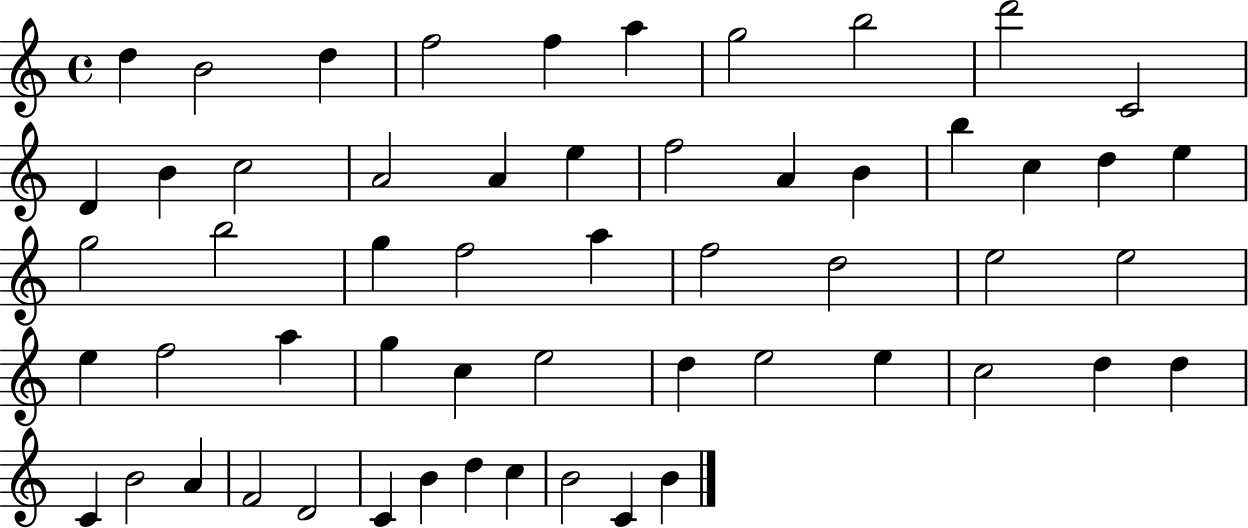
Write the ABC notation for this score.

X:1
T:
M:C
L:1/8
K:C
d2 B4 d2 | f4 f2 a2 | g4 b4 | d'4 C4 |
D2 B2 c4 | A4 A2 e2 | f4 A2 B2 | b2 c2 d2 e2 |
g4 b4 | g2 f4 a2 | f4 d4 | e4 e4 |
e2 f4 a2 | g2 c2 e4 | d2 e4 e2 | c4 d2 d2 |
C2 B4 A2 | F4 D4 | C2 B2 d2 c2 | B4 C2 B2 |]